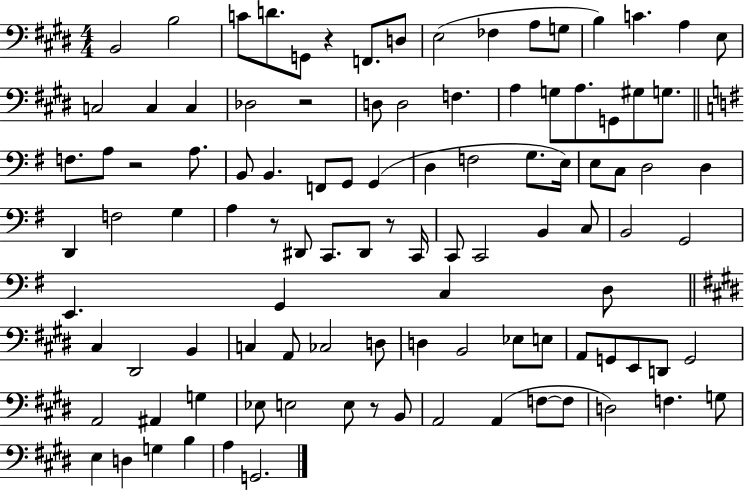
X:1
T:
M:4/4
L:1/8
K:E clef=bass
B,,4 B,4 | =C =D3/2 =G,, z2 =F,,3/2 =D, | (E,4 _F,2 A, =G, | B,2) =C3 A,2 E, |
=C,4 =C,2 =C,2 | _D,4 z4 | =D, =D,4 =F,3 | A,2 =G, A,3/2 =G,, ^G, =G,3/2 ||
K:Em clef=bass
=F,3/2 A, z4 A,3/2 | B,, B,,3 =F,, G,, (G,,2 | D,2 =F,4 G,3/2 E,/2) | E, C, D,4 D,2 |
D,,2 =F,4 G,2 | A,2 z ^D,, C,,3/2 ^D,, z C,,/2 | C,, C,,4 B,,2 C, | B,,4 G,,4 |
E,,3 G,,2 C,2 D, ||
K:E clef=bass
C,2 D,,4 B,,2 | =C,2 A,, _C,4 =D, | =D,2 B,,4 _E, =E, | A,, =G,, E,, =D,, =G,,4 |
A,,4 ^A,,2 =G,2 | _E, =E,4 =E, z B,, | A,,4 (A,,2 =F,- =F, | =D,4) =F,3 =G, |
E,2 =D,2 =G,2 B,2 | A,2 =G,,6 |]